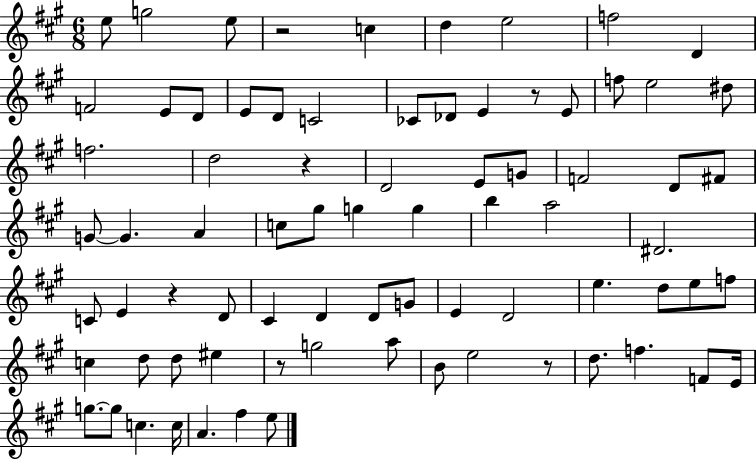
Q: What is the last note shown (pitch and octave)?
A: E5